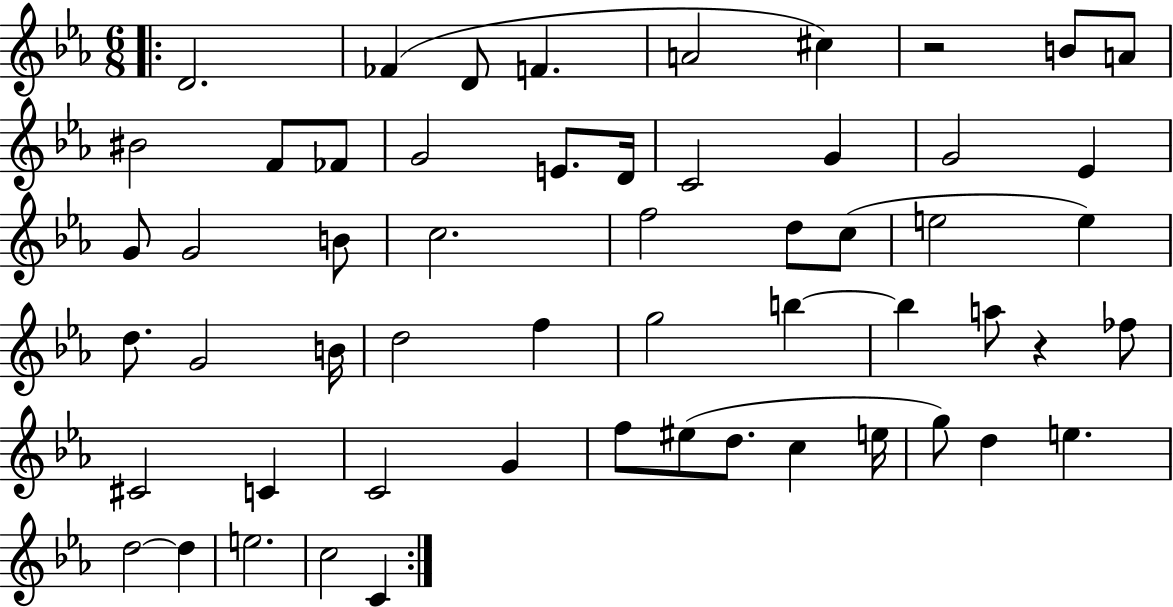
D4/h. Fb4/q D4/e F4/q. A4/h C#5/q R/h B4/e A4/e B#4/h F4/e Fb4/e G4/h E4/e. D4/s C4/h G4/q G4/h Eb4/q G4/e G4/h B4/e C5/h. F5/h D5/e C5/e E5/h E5/q D5/e. G4/h B4/s D5/h F5/q G5/h B5/q B5/q A5/e R/q Fb5/e C#4/h C4/q C4/h G4/q F5/e E#5/e D5/e. C5/q E5/s G5/e D5/q E5/q. D5/h D5/q E5/h. C5/h C4/q